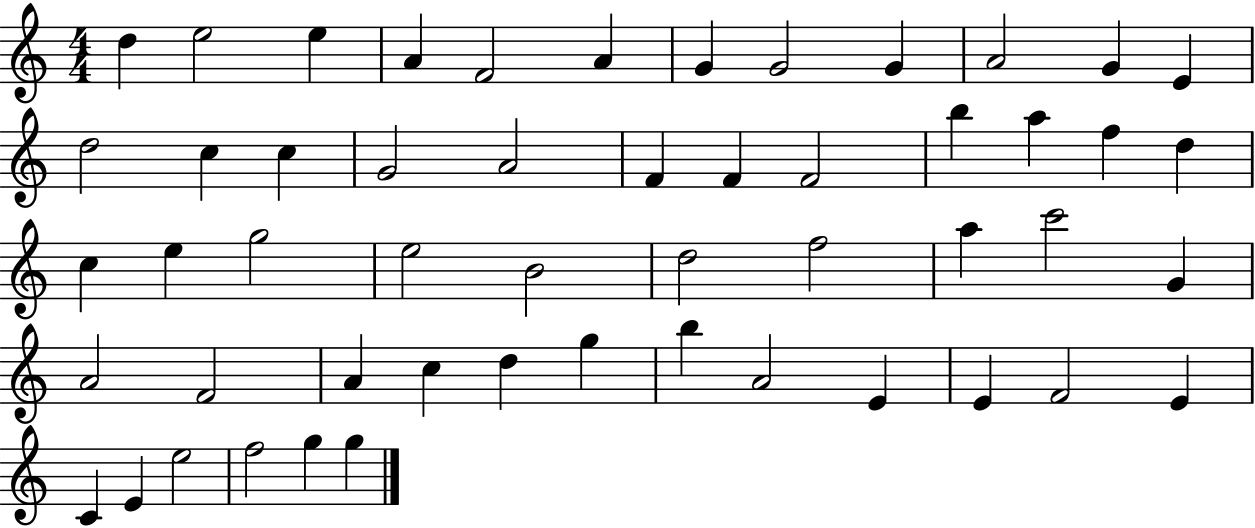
D5/q E5/h E5/q A4/q F4/h A4/q G4/q G4/h G4/q A4/h G4/q E4/q D5/h C5/q C5/q G4/h A4/h F4/q F4/q F4/h B5/q A5/q F5/q D5/q C5/q E5/q G5/h E5/h B4/h D5/h F5/h A5/q C6/h G4/q A4/h F4/h A4/q C5/q D5/q G5/q B5/q A4/h E4/q E4/q F4/h E4/q C4/q E4/q E5/h F5/h G5/q G5/q